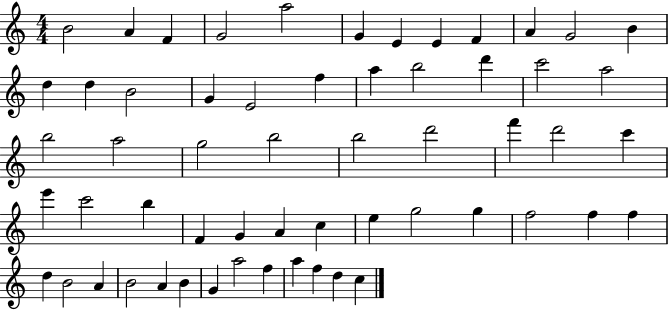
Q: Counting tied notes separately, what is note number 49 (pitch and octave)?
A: B4